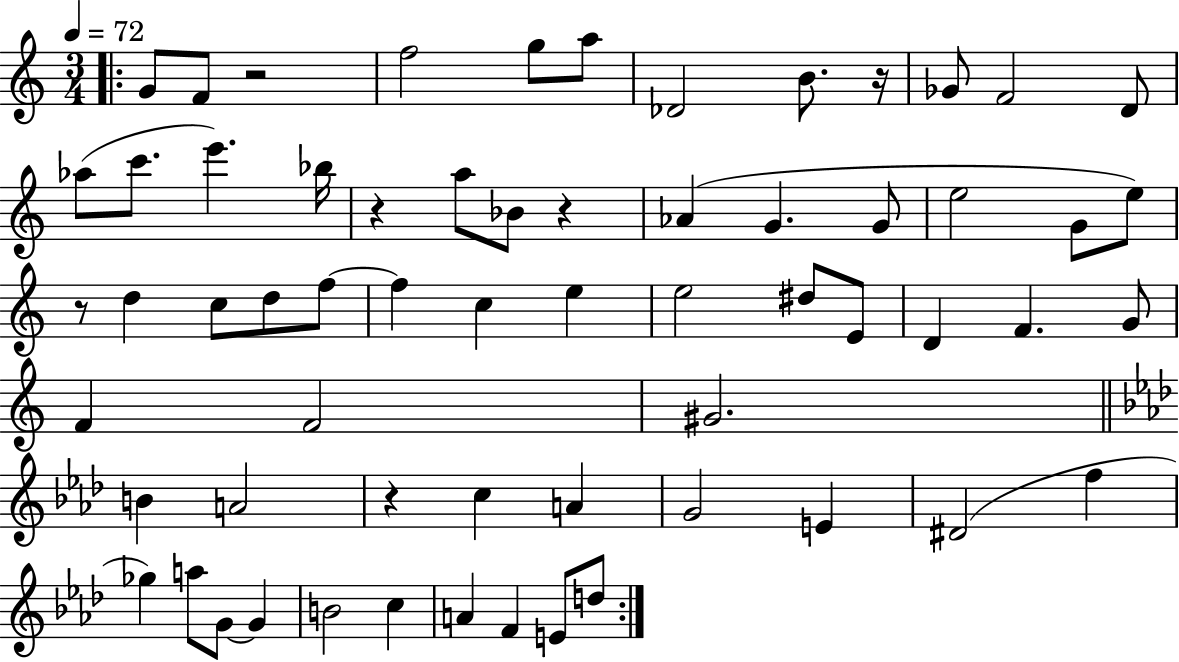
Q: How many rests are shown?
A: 6